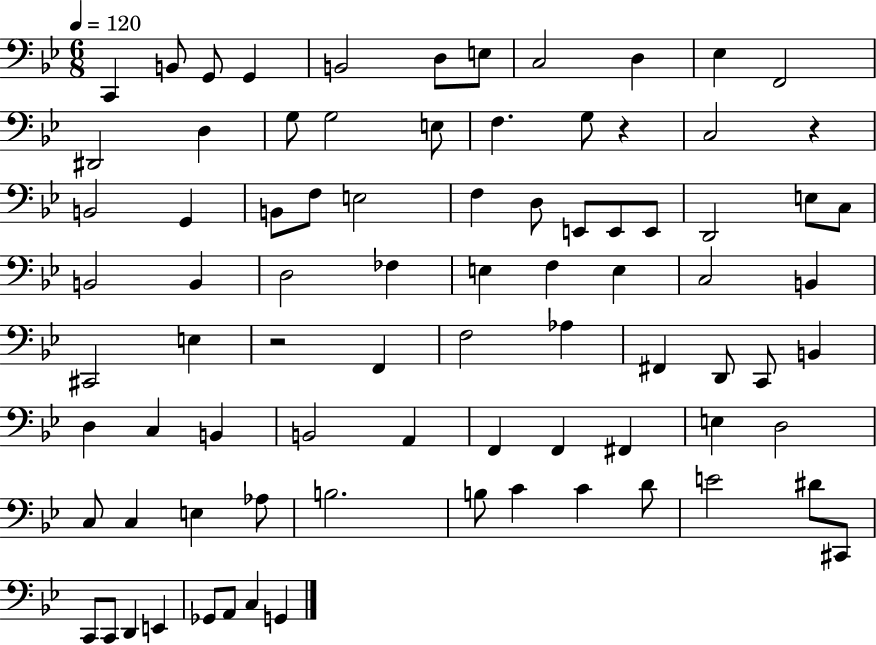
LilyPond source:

{
  \clef bass
  \numericTimeSignature
  \time 6/8
  \key bes \major
  \tempo 4 = 120
  c,4 b,8 g,8 g,4 | b,2 d8 e8 | c2 d4 | ees4 f,2 | \break dis,2 d4 | g8 g2 e8 | f4. g8 r4 | c2 r4 | \break b,2 g,4 | b,8 f8 e2 | f4 d8 e,8 e,8 e,8 | d,2 e8 c8 | \break b,2 b,4 | d2 fes4 | e4 f4 e4 | c2 b,4 | \break cis,2 e4 | r2 f,4 | f2 aes4 | fis,4 d,8 c,8 b,4 | \break d4 c4 b,4 | b,2 a,4 | f,4 f,4 fis,4 | e4 d2 | \break c8 c4 e4 aes8 | b2. | b8 c'4 c'4 d'8 | e'2 dis'8 cis,8 | \break c,8 c,8 d,4 e,4 | ges,8 a,8 c4 g,4 | \bar "|."
}